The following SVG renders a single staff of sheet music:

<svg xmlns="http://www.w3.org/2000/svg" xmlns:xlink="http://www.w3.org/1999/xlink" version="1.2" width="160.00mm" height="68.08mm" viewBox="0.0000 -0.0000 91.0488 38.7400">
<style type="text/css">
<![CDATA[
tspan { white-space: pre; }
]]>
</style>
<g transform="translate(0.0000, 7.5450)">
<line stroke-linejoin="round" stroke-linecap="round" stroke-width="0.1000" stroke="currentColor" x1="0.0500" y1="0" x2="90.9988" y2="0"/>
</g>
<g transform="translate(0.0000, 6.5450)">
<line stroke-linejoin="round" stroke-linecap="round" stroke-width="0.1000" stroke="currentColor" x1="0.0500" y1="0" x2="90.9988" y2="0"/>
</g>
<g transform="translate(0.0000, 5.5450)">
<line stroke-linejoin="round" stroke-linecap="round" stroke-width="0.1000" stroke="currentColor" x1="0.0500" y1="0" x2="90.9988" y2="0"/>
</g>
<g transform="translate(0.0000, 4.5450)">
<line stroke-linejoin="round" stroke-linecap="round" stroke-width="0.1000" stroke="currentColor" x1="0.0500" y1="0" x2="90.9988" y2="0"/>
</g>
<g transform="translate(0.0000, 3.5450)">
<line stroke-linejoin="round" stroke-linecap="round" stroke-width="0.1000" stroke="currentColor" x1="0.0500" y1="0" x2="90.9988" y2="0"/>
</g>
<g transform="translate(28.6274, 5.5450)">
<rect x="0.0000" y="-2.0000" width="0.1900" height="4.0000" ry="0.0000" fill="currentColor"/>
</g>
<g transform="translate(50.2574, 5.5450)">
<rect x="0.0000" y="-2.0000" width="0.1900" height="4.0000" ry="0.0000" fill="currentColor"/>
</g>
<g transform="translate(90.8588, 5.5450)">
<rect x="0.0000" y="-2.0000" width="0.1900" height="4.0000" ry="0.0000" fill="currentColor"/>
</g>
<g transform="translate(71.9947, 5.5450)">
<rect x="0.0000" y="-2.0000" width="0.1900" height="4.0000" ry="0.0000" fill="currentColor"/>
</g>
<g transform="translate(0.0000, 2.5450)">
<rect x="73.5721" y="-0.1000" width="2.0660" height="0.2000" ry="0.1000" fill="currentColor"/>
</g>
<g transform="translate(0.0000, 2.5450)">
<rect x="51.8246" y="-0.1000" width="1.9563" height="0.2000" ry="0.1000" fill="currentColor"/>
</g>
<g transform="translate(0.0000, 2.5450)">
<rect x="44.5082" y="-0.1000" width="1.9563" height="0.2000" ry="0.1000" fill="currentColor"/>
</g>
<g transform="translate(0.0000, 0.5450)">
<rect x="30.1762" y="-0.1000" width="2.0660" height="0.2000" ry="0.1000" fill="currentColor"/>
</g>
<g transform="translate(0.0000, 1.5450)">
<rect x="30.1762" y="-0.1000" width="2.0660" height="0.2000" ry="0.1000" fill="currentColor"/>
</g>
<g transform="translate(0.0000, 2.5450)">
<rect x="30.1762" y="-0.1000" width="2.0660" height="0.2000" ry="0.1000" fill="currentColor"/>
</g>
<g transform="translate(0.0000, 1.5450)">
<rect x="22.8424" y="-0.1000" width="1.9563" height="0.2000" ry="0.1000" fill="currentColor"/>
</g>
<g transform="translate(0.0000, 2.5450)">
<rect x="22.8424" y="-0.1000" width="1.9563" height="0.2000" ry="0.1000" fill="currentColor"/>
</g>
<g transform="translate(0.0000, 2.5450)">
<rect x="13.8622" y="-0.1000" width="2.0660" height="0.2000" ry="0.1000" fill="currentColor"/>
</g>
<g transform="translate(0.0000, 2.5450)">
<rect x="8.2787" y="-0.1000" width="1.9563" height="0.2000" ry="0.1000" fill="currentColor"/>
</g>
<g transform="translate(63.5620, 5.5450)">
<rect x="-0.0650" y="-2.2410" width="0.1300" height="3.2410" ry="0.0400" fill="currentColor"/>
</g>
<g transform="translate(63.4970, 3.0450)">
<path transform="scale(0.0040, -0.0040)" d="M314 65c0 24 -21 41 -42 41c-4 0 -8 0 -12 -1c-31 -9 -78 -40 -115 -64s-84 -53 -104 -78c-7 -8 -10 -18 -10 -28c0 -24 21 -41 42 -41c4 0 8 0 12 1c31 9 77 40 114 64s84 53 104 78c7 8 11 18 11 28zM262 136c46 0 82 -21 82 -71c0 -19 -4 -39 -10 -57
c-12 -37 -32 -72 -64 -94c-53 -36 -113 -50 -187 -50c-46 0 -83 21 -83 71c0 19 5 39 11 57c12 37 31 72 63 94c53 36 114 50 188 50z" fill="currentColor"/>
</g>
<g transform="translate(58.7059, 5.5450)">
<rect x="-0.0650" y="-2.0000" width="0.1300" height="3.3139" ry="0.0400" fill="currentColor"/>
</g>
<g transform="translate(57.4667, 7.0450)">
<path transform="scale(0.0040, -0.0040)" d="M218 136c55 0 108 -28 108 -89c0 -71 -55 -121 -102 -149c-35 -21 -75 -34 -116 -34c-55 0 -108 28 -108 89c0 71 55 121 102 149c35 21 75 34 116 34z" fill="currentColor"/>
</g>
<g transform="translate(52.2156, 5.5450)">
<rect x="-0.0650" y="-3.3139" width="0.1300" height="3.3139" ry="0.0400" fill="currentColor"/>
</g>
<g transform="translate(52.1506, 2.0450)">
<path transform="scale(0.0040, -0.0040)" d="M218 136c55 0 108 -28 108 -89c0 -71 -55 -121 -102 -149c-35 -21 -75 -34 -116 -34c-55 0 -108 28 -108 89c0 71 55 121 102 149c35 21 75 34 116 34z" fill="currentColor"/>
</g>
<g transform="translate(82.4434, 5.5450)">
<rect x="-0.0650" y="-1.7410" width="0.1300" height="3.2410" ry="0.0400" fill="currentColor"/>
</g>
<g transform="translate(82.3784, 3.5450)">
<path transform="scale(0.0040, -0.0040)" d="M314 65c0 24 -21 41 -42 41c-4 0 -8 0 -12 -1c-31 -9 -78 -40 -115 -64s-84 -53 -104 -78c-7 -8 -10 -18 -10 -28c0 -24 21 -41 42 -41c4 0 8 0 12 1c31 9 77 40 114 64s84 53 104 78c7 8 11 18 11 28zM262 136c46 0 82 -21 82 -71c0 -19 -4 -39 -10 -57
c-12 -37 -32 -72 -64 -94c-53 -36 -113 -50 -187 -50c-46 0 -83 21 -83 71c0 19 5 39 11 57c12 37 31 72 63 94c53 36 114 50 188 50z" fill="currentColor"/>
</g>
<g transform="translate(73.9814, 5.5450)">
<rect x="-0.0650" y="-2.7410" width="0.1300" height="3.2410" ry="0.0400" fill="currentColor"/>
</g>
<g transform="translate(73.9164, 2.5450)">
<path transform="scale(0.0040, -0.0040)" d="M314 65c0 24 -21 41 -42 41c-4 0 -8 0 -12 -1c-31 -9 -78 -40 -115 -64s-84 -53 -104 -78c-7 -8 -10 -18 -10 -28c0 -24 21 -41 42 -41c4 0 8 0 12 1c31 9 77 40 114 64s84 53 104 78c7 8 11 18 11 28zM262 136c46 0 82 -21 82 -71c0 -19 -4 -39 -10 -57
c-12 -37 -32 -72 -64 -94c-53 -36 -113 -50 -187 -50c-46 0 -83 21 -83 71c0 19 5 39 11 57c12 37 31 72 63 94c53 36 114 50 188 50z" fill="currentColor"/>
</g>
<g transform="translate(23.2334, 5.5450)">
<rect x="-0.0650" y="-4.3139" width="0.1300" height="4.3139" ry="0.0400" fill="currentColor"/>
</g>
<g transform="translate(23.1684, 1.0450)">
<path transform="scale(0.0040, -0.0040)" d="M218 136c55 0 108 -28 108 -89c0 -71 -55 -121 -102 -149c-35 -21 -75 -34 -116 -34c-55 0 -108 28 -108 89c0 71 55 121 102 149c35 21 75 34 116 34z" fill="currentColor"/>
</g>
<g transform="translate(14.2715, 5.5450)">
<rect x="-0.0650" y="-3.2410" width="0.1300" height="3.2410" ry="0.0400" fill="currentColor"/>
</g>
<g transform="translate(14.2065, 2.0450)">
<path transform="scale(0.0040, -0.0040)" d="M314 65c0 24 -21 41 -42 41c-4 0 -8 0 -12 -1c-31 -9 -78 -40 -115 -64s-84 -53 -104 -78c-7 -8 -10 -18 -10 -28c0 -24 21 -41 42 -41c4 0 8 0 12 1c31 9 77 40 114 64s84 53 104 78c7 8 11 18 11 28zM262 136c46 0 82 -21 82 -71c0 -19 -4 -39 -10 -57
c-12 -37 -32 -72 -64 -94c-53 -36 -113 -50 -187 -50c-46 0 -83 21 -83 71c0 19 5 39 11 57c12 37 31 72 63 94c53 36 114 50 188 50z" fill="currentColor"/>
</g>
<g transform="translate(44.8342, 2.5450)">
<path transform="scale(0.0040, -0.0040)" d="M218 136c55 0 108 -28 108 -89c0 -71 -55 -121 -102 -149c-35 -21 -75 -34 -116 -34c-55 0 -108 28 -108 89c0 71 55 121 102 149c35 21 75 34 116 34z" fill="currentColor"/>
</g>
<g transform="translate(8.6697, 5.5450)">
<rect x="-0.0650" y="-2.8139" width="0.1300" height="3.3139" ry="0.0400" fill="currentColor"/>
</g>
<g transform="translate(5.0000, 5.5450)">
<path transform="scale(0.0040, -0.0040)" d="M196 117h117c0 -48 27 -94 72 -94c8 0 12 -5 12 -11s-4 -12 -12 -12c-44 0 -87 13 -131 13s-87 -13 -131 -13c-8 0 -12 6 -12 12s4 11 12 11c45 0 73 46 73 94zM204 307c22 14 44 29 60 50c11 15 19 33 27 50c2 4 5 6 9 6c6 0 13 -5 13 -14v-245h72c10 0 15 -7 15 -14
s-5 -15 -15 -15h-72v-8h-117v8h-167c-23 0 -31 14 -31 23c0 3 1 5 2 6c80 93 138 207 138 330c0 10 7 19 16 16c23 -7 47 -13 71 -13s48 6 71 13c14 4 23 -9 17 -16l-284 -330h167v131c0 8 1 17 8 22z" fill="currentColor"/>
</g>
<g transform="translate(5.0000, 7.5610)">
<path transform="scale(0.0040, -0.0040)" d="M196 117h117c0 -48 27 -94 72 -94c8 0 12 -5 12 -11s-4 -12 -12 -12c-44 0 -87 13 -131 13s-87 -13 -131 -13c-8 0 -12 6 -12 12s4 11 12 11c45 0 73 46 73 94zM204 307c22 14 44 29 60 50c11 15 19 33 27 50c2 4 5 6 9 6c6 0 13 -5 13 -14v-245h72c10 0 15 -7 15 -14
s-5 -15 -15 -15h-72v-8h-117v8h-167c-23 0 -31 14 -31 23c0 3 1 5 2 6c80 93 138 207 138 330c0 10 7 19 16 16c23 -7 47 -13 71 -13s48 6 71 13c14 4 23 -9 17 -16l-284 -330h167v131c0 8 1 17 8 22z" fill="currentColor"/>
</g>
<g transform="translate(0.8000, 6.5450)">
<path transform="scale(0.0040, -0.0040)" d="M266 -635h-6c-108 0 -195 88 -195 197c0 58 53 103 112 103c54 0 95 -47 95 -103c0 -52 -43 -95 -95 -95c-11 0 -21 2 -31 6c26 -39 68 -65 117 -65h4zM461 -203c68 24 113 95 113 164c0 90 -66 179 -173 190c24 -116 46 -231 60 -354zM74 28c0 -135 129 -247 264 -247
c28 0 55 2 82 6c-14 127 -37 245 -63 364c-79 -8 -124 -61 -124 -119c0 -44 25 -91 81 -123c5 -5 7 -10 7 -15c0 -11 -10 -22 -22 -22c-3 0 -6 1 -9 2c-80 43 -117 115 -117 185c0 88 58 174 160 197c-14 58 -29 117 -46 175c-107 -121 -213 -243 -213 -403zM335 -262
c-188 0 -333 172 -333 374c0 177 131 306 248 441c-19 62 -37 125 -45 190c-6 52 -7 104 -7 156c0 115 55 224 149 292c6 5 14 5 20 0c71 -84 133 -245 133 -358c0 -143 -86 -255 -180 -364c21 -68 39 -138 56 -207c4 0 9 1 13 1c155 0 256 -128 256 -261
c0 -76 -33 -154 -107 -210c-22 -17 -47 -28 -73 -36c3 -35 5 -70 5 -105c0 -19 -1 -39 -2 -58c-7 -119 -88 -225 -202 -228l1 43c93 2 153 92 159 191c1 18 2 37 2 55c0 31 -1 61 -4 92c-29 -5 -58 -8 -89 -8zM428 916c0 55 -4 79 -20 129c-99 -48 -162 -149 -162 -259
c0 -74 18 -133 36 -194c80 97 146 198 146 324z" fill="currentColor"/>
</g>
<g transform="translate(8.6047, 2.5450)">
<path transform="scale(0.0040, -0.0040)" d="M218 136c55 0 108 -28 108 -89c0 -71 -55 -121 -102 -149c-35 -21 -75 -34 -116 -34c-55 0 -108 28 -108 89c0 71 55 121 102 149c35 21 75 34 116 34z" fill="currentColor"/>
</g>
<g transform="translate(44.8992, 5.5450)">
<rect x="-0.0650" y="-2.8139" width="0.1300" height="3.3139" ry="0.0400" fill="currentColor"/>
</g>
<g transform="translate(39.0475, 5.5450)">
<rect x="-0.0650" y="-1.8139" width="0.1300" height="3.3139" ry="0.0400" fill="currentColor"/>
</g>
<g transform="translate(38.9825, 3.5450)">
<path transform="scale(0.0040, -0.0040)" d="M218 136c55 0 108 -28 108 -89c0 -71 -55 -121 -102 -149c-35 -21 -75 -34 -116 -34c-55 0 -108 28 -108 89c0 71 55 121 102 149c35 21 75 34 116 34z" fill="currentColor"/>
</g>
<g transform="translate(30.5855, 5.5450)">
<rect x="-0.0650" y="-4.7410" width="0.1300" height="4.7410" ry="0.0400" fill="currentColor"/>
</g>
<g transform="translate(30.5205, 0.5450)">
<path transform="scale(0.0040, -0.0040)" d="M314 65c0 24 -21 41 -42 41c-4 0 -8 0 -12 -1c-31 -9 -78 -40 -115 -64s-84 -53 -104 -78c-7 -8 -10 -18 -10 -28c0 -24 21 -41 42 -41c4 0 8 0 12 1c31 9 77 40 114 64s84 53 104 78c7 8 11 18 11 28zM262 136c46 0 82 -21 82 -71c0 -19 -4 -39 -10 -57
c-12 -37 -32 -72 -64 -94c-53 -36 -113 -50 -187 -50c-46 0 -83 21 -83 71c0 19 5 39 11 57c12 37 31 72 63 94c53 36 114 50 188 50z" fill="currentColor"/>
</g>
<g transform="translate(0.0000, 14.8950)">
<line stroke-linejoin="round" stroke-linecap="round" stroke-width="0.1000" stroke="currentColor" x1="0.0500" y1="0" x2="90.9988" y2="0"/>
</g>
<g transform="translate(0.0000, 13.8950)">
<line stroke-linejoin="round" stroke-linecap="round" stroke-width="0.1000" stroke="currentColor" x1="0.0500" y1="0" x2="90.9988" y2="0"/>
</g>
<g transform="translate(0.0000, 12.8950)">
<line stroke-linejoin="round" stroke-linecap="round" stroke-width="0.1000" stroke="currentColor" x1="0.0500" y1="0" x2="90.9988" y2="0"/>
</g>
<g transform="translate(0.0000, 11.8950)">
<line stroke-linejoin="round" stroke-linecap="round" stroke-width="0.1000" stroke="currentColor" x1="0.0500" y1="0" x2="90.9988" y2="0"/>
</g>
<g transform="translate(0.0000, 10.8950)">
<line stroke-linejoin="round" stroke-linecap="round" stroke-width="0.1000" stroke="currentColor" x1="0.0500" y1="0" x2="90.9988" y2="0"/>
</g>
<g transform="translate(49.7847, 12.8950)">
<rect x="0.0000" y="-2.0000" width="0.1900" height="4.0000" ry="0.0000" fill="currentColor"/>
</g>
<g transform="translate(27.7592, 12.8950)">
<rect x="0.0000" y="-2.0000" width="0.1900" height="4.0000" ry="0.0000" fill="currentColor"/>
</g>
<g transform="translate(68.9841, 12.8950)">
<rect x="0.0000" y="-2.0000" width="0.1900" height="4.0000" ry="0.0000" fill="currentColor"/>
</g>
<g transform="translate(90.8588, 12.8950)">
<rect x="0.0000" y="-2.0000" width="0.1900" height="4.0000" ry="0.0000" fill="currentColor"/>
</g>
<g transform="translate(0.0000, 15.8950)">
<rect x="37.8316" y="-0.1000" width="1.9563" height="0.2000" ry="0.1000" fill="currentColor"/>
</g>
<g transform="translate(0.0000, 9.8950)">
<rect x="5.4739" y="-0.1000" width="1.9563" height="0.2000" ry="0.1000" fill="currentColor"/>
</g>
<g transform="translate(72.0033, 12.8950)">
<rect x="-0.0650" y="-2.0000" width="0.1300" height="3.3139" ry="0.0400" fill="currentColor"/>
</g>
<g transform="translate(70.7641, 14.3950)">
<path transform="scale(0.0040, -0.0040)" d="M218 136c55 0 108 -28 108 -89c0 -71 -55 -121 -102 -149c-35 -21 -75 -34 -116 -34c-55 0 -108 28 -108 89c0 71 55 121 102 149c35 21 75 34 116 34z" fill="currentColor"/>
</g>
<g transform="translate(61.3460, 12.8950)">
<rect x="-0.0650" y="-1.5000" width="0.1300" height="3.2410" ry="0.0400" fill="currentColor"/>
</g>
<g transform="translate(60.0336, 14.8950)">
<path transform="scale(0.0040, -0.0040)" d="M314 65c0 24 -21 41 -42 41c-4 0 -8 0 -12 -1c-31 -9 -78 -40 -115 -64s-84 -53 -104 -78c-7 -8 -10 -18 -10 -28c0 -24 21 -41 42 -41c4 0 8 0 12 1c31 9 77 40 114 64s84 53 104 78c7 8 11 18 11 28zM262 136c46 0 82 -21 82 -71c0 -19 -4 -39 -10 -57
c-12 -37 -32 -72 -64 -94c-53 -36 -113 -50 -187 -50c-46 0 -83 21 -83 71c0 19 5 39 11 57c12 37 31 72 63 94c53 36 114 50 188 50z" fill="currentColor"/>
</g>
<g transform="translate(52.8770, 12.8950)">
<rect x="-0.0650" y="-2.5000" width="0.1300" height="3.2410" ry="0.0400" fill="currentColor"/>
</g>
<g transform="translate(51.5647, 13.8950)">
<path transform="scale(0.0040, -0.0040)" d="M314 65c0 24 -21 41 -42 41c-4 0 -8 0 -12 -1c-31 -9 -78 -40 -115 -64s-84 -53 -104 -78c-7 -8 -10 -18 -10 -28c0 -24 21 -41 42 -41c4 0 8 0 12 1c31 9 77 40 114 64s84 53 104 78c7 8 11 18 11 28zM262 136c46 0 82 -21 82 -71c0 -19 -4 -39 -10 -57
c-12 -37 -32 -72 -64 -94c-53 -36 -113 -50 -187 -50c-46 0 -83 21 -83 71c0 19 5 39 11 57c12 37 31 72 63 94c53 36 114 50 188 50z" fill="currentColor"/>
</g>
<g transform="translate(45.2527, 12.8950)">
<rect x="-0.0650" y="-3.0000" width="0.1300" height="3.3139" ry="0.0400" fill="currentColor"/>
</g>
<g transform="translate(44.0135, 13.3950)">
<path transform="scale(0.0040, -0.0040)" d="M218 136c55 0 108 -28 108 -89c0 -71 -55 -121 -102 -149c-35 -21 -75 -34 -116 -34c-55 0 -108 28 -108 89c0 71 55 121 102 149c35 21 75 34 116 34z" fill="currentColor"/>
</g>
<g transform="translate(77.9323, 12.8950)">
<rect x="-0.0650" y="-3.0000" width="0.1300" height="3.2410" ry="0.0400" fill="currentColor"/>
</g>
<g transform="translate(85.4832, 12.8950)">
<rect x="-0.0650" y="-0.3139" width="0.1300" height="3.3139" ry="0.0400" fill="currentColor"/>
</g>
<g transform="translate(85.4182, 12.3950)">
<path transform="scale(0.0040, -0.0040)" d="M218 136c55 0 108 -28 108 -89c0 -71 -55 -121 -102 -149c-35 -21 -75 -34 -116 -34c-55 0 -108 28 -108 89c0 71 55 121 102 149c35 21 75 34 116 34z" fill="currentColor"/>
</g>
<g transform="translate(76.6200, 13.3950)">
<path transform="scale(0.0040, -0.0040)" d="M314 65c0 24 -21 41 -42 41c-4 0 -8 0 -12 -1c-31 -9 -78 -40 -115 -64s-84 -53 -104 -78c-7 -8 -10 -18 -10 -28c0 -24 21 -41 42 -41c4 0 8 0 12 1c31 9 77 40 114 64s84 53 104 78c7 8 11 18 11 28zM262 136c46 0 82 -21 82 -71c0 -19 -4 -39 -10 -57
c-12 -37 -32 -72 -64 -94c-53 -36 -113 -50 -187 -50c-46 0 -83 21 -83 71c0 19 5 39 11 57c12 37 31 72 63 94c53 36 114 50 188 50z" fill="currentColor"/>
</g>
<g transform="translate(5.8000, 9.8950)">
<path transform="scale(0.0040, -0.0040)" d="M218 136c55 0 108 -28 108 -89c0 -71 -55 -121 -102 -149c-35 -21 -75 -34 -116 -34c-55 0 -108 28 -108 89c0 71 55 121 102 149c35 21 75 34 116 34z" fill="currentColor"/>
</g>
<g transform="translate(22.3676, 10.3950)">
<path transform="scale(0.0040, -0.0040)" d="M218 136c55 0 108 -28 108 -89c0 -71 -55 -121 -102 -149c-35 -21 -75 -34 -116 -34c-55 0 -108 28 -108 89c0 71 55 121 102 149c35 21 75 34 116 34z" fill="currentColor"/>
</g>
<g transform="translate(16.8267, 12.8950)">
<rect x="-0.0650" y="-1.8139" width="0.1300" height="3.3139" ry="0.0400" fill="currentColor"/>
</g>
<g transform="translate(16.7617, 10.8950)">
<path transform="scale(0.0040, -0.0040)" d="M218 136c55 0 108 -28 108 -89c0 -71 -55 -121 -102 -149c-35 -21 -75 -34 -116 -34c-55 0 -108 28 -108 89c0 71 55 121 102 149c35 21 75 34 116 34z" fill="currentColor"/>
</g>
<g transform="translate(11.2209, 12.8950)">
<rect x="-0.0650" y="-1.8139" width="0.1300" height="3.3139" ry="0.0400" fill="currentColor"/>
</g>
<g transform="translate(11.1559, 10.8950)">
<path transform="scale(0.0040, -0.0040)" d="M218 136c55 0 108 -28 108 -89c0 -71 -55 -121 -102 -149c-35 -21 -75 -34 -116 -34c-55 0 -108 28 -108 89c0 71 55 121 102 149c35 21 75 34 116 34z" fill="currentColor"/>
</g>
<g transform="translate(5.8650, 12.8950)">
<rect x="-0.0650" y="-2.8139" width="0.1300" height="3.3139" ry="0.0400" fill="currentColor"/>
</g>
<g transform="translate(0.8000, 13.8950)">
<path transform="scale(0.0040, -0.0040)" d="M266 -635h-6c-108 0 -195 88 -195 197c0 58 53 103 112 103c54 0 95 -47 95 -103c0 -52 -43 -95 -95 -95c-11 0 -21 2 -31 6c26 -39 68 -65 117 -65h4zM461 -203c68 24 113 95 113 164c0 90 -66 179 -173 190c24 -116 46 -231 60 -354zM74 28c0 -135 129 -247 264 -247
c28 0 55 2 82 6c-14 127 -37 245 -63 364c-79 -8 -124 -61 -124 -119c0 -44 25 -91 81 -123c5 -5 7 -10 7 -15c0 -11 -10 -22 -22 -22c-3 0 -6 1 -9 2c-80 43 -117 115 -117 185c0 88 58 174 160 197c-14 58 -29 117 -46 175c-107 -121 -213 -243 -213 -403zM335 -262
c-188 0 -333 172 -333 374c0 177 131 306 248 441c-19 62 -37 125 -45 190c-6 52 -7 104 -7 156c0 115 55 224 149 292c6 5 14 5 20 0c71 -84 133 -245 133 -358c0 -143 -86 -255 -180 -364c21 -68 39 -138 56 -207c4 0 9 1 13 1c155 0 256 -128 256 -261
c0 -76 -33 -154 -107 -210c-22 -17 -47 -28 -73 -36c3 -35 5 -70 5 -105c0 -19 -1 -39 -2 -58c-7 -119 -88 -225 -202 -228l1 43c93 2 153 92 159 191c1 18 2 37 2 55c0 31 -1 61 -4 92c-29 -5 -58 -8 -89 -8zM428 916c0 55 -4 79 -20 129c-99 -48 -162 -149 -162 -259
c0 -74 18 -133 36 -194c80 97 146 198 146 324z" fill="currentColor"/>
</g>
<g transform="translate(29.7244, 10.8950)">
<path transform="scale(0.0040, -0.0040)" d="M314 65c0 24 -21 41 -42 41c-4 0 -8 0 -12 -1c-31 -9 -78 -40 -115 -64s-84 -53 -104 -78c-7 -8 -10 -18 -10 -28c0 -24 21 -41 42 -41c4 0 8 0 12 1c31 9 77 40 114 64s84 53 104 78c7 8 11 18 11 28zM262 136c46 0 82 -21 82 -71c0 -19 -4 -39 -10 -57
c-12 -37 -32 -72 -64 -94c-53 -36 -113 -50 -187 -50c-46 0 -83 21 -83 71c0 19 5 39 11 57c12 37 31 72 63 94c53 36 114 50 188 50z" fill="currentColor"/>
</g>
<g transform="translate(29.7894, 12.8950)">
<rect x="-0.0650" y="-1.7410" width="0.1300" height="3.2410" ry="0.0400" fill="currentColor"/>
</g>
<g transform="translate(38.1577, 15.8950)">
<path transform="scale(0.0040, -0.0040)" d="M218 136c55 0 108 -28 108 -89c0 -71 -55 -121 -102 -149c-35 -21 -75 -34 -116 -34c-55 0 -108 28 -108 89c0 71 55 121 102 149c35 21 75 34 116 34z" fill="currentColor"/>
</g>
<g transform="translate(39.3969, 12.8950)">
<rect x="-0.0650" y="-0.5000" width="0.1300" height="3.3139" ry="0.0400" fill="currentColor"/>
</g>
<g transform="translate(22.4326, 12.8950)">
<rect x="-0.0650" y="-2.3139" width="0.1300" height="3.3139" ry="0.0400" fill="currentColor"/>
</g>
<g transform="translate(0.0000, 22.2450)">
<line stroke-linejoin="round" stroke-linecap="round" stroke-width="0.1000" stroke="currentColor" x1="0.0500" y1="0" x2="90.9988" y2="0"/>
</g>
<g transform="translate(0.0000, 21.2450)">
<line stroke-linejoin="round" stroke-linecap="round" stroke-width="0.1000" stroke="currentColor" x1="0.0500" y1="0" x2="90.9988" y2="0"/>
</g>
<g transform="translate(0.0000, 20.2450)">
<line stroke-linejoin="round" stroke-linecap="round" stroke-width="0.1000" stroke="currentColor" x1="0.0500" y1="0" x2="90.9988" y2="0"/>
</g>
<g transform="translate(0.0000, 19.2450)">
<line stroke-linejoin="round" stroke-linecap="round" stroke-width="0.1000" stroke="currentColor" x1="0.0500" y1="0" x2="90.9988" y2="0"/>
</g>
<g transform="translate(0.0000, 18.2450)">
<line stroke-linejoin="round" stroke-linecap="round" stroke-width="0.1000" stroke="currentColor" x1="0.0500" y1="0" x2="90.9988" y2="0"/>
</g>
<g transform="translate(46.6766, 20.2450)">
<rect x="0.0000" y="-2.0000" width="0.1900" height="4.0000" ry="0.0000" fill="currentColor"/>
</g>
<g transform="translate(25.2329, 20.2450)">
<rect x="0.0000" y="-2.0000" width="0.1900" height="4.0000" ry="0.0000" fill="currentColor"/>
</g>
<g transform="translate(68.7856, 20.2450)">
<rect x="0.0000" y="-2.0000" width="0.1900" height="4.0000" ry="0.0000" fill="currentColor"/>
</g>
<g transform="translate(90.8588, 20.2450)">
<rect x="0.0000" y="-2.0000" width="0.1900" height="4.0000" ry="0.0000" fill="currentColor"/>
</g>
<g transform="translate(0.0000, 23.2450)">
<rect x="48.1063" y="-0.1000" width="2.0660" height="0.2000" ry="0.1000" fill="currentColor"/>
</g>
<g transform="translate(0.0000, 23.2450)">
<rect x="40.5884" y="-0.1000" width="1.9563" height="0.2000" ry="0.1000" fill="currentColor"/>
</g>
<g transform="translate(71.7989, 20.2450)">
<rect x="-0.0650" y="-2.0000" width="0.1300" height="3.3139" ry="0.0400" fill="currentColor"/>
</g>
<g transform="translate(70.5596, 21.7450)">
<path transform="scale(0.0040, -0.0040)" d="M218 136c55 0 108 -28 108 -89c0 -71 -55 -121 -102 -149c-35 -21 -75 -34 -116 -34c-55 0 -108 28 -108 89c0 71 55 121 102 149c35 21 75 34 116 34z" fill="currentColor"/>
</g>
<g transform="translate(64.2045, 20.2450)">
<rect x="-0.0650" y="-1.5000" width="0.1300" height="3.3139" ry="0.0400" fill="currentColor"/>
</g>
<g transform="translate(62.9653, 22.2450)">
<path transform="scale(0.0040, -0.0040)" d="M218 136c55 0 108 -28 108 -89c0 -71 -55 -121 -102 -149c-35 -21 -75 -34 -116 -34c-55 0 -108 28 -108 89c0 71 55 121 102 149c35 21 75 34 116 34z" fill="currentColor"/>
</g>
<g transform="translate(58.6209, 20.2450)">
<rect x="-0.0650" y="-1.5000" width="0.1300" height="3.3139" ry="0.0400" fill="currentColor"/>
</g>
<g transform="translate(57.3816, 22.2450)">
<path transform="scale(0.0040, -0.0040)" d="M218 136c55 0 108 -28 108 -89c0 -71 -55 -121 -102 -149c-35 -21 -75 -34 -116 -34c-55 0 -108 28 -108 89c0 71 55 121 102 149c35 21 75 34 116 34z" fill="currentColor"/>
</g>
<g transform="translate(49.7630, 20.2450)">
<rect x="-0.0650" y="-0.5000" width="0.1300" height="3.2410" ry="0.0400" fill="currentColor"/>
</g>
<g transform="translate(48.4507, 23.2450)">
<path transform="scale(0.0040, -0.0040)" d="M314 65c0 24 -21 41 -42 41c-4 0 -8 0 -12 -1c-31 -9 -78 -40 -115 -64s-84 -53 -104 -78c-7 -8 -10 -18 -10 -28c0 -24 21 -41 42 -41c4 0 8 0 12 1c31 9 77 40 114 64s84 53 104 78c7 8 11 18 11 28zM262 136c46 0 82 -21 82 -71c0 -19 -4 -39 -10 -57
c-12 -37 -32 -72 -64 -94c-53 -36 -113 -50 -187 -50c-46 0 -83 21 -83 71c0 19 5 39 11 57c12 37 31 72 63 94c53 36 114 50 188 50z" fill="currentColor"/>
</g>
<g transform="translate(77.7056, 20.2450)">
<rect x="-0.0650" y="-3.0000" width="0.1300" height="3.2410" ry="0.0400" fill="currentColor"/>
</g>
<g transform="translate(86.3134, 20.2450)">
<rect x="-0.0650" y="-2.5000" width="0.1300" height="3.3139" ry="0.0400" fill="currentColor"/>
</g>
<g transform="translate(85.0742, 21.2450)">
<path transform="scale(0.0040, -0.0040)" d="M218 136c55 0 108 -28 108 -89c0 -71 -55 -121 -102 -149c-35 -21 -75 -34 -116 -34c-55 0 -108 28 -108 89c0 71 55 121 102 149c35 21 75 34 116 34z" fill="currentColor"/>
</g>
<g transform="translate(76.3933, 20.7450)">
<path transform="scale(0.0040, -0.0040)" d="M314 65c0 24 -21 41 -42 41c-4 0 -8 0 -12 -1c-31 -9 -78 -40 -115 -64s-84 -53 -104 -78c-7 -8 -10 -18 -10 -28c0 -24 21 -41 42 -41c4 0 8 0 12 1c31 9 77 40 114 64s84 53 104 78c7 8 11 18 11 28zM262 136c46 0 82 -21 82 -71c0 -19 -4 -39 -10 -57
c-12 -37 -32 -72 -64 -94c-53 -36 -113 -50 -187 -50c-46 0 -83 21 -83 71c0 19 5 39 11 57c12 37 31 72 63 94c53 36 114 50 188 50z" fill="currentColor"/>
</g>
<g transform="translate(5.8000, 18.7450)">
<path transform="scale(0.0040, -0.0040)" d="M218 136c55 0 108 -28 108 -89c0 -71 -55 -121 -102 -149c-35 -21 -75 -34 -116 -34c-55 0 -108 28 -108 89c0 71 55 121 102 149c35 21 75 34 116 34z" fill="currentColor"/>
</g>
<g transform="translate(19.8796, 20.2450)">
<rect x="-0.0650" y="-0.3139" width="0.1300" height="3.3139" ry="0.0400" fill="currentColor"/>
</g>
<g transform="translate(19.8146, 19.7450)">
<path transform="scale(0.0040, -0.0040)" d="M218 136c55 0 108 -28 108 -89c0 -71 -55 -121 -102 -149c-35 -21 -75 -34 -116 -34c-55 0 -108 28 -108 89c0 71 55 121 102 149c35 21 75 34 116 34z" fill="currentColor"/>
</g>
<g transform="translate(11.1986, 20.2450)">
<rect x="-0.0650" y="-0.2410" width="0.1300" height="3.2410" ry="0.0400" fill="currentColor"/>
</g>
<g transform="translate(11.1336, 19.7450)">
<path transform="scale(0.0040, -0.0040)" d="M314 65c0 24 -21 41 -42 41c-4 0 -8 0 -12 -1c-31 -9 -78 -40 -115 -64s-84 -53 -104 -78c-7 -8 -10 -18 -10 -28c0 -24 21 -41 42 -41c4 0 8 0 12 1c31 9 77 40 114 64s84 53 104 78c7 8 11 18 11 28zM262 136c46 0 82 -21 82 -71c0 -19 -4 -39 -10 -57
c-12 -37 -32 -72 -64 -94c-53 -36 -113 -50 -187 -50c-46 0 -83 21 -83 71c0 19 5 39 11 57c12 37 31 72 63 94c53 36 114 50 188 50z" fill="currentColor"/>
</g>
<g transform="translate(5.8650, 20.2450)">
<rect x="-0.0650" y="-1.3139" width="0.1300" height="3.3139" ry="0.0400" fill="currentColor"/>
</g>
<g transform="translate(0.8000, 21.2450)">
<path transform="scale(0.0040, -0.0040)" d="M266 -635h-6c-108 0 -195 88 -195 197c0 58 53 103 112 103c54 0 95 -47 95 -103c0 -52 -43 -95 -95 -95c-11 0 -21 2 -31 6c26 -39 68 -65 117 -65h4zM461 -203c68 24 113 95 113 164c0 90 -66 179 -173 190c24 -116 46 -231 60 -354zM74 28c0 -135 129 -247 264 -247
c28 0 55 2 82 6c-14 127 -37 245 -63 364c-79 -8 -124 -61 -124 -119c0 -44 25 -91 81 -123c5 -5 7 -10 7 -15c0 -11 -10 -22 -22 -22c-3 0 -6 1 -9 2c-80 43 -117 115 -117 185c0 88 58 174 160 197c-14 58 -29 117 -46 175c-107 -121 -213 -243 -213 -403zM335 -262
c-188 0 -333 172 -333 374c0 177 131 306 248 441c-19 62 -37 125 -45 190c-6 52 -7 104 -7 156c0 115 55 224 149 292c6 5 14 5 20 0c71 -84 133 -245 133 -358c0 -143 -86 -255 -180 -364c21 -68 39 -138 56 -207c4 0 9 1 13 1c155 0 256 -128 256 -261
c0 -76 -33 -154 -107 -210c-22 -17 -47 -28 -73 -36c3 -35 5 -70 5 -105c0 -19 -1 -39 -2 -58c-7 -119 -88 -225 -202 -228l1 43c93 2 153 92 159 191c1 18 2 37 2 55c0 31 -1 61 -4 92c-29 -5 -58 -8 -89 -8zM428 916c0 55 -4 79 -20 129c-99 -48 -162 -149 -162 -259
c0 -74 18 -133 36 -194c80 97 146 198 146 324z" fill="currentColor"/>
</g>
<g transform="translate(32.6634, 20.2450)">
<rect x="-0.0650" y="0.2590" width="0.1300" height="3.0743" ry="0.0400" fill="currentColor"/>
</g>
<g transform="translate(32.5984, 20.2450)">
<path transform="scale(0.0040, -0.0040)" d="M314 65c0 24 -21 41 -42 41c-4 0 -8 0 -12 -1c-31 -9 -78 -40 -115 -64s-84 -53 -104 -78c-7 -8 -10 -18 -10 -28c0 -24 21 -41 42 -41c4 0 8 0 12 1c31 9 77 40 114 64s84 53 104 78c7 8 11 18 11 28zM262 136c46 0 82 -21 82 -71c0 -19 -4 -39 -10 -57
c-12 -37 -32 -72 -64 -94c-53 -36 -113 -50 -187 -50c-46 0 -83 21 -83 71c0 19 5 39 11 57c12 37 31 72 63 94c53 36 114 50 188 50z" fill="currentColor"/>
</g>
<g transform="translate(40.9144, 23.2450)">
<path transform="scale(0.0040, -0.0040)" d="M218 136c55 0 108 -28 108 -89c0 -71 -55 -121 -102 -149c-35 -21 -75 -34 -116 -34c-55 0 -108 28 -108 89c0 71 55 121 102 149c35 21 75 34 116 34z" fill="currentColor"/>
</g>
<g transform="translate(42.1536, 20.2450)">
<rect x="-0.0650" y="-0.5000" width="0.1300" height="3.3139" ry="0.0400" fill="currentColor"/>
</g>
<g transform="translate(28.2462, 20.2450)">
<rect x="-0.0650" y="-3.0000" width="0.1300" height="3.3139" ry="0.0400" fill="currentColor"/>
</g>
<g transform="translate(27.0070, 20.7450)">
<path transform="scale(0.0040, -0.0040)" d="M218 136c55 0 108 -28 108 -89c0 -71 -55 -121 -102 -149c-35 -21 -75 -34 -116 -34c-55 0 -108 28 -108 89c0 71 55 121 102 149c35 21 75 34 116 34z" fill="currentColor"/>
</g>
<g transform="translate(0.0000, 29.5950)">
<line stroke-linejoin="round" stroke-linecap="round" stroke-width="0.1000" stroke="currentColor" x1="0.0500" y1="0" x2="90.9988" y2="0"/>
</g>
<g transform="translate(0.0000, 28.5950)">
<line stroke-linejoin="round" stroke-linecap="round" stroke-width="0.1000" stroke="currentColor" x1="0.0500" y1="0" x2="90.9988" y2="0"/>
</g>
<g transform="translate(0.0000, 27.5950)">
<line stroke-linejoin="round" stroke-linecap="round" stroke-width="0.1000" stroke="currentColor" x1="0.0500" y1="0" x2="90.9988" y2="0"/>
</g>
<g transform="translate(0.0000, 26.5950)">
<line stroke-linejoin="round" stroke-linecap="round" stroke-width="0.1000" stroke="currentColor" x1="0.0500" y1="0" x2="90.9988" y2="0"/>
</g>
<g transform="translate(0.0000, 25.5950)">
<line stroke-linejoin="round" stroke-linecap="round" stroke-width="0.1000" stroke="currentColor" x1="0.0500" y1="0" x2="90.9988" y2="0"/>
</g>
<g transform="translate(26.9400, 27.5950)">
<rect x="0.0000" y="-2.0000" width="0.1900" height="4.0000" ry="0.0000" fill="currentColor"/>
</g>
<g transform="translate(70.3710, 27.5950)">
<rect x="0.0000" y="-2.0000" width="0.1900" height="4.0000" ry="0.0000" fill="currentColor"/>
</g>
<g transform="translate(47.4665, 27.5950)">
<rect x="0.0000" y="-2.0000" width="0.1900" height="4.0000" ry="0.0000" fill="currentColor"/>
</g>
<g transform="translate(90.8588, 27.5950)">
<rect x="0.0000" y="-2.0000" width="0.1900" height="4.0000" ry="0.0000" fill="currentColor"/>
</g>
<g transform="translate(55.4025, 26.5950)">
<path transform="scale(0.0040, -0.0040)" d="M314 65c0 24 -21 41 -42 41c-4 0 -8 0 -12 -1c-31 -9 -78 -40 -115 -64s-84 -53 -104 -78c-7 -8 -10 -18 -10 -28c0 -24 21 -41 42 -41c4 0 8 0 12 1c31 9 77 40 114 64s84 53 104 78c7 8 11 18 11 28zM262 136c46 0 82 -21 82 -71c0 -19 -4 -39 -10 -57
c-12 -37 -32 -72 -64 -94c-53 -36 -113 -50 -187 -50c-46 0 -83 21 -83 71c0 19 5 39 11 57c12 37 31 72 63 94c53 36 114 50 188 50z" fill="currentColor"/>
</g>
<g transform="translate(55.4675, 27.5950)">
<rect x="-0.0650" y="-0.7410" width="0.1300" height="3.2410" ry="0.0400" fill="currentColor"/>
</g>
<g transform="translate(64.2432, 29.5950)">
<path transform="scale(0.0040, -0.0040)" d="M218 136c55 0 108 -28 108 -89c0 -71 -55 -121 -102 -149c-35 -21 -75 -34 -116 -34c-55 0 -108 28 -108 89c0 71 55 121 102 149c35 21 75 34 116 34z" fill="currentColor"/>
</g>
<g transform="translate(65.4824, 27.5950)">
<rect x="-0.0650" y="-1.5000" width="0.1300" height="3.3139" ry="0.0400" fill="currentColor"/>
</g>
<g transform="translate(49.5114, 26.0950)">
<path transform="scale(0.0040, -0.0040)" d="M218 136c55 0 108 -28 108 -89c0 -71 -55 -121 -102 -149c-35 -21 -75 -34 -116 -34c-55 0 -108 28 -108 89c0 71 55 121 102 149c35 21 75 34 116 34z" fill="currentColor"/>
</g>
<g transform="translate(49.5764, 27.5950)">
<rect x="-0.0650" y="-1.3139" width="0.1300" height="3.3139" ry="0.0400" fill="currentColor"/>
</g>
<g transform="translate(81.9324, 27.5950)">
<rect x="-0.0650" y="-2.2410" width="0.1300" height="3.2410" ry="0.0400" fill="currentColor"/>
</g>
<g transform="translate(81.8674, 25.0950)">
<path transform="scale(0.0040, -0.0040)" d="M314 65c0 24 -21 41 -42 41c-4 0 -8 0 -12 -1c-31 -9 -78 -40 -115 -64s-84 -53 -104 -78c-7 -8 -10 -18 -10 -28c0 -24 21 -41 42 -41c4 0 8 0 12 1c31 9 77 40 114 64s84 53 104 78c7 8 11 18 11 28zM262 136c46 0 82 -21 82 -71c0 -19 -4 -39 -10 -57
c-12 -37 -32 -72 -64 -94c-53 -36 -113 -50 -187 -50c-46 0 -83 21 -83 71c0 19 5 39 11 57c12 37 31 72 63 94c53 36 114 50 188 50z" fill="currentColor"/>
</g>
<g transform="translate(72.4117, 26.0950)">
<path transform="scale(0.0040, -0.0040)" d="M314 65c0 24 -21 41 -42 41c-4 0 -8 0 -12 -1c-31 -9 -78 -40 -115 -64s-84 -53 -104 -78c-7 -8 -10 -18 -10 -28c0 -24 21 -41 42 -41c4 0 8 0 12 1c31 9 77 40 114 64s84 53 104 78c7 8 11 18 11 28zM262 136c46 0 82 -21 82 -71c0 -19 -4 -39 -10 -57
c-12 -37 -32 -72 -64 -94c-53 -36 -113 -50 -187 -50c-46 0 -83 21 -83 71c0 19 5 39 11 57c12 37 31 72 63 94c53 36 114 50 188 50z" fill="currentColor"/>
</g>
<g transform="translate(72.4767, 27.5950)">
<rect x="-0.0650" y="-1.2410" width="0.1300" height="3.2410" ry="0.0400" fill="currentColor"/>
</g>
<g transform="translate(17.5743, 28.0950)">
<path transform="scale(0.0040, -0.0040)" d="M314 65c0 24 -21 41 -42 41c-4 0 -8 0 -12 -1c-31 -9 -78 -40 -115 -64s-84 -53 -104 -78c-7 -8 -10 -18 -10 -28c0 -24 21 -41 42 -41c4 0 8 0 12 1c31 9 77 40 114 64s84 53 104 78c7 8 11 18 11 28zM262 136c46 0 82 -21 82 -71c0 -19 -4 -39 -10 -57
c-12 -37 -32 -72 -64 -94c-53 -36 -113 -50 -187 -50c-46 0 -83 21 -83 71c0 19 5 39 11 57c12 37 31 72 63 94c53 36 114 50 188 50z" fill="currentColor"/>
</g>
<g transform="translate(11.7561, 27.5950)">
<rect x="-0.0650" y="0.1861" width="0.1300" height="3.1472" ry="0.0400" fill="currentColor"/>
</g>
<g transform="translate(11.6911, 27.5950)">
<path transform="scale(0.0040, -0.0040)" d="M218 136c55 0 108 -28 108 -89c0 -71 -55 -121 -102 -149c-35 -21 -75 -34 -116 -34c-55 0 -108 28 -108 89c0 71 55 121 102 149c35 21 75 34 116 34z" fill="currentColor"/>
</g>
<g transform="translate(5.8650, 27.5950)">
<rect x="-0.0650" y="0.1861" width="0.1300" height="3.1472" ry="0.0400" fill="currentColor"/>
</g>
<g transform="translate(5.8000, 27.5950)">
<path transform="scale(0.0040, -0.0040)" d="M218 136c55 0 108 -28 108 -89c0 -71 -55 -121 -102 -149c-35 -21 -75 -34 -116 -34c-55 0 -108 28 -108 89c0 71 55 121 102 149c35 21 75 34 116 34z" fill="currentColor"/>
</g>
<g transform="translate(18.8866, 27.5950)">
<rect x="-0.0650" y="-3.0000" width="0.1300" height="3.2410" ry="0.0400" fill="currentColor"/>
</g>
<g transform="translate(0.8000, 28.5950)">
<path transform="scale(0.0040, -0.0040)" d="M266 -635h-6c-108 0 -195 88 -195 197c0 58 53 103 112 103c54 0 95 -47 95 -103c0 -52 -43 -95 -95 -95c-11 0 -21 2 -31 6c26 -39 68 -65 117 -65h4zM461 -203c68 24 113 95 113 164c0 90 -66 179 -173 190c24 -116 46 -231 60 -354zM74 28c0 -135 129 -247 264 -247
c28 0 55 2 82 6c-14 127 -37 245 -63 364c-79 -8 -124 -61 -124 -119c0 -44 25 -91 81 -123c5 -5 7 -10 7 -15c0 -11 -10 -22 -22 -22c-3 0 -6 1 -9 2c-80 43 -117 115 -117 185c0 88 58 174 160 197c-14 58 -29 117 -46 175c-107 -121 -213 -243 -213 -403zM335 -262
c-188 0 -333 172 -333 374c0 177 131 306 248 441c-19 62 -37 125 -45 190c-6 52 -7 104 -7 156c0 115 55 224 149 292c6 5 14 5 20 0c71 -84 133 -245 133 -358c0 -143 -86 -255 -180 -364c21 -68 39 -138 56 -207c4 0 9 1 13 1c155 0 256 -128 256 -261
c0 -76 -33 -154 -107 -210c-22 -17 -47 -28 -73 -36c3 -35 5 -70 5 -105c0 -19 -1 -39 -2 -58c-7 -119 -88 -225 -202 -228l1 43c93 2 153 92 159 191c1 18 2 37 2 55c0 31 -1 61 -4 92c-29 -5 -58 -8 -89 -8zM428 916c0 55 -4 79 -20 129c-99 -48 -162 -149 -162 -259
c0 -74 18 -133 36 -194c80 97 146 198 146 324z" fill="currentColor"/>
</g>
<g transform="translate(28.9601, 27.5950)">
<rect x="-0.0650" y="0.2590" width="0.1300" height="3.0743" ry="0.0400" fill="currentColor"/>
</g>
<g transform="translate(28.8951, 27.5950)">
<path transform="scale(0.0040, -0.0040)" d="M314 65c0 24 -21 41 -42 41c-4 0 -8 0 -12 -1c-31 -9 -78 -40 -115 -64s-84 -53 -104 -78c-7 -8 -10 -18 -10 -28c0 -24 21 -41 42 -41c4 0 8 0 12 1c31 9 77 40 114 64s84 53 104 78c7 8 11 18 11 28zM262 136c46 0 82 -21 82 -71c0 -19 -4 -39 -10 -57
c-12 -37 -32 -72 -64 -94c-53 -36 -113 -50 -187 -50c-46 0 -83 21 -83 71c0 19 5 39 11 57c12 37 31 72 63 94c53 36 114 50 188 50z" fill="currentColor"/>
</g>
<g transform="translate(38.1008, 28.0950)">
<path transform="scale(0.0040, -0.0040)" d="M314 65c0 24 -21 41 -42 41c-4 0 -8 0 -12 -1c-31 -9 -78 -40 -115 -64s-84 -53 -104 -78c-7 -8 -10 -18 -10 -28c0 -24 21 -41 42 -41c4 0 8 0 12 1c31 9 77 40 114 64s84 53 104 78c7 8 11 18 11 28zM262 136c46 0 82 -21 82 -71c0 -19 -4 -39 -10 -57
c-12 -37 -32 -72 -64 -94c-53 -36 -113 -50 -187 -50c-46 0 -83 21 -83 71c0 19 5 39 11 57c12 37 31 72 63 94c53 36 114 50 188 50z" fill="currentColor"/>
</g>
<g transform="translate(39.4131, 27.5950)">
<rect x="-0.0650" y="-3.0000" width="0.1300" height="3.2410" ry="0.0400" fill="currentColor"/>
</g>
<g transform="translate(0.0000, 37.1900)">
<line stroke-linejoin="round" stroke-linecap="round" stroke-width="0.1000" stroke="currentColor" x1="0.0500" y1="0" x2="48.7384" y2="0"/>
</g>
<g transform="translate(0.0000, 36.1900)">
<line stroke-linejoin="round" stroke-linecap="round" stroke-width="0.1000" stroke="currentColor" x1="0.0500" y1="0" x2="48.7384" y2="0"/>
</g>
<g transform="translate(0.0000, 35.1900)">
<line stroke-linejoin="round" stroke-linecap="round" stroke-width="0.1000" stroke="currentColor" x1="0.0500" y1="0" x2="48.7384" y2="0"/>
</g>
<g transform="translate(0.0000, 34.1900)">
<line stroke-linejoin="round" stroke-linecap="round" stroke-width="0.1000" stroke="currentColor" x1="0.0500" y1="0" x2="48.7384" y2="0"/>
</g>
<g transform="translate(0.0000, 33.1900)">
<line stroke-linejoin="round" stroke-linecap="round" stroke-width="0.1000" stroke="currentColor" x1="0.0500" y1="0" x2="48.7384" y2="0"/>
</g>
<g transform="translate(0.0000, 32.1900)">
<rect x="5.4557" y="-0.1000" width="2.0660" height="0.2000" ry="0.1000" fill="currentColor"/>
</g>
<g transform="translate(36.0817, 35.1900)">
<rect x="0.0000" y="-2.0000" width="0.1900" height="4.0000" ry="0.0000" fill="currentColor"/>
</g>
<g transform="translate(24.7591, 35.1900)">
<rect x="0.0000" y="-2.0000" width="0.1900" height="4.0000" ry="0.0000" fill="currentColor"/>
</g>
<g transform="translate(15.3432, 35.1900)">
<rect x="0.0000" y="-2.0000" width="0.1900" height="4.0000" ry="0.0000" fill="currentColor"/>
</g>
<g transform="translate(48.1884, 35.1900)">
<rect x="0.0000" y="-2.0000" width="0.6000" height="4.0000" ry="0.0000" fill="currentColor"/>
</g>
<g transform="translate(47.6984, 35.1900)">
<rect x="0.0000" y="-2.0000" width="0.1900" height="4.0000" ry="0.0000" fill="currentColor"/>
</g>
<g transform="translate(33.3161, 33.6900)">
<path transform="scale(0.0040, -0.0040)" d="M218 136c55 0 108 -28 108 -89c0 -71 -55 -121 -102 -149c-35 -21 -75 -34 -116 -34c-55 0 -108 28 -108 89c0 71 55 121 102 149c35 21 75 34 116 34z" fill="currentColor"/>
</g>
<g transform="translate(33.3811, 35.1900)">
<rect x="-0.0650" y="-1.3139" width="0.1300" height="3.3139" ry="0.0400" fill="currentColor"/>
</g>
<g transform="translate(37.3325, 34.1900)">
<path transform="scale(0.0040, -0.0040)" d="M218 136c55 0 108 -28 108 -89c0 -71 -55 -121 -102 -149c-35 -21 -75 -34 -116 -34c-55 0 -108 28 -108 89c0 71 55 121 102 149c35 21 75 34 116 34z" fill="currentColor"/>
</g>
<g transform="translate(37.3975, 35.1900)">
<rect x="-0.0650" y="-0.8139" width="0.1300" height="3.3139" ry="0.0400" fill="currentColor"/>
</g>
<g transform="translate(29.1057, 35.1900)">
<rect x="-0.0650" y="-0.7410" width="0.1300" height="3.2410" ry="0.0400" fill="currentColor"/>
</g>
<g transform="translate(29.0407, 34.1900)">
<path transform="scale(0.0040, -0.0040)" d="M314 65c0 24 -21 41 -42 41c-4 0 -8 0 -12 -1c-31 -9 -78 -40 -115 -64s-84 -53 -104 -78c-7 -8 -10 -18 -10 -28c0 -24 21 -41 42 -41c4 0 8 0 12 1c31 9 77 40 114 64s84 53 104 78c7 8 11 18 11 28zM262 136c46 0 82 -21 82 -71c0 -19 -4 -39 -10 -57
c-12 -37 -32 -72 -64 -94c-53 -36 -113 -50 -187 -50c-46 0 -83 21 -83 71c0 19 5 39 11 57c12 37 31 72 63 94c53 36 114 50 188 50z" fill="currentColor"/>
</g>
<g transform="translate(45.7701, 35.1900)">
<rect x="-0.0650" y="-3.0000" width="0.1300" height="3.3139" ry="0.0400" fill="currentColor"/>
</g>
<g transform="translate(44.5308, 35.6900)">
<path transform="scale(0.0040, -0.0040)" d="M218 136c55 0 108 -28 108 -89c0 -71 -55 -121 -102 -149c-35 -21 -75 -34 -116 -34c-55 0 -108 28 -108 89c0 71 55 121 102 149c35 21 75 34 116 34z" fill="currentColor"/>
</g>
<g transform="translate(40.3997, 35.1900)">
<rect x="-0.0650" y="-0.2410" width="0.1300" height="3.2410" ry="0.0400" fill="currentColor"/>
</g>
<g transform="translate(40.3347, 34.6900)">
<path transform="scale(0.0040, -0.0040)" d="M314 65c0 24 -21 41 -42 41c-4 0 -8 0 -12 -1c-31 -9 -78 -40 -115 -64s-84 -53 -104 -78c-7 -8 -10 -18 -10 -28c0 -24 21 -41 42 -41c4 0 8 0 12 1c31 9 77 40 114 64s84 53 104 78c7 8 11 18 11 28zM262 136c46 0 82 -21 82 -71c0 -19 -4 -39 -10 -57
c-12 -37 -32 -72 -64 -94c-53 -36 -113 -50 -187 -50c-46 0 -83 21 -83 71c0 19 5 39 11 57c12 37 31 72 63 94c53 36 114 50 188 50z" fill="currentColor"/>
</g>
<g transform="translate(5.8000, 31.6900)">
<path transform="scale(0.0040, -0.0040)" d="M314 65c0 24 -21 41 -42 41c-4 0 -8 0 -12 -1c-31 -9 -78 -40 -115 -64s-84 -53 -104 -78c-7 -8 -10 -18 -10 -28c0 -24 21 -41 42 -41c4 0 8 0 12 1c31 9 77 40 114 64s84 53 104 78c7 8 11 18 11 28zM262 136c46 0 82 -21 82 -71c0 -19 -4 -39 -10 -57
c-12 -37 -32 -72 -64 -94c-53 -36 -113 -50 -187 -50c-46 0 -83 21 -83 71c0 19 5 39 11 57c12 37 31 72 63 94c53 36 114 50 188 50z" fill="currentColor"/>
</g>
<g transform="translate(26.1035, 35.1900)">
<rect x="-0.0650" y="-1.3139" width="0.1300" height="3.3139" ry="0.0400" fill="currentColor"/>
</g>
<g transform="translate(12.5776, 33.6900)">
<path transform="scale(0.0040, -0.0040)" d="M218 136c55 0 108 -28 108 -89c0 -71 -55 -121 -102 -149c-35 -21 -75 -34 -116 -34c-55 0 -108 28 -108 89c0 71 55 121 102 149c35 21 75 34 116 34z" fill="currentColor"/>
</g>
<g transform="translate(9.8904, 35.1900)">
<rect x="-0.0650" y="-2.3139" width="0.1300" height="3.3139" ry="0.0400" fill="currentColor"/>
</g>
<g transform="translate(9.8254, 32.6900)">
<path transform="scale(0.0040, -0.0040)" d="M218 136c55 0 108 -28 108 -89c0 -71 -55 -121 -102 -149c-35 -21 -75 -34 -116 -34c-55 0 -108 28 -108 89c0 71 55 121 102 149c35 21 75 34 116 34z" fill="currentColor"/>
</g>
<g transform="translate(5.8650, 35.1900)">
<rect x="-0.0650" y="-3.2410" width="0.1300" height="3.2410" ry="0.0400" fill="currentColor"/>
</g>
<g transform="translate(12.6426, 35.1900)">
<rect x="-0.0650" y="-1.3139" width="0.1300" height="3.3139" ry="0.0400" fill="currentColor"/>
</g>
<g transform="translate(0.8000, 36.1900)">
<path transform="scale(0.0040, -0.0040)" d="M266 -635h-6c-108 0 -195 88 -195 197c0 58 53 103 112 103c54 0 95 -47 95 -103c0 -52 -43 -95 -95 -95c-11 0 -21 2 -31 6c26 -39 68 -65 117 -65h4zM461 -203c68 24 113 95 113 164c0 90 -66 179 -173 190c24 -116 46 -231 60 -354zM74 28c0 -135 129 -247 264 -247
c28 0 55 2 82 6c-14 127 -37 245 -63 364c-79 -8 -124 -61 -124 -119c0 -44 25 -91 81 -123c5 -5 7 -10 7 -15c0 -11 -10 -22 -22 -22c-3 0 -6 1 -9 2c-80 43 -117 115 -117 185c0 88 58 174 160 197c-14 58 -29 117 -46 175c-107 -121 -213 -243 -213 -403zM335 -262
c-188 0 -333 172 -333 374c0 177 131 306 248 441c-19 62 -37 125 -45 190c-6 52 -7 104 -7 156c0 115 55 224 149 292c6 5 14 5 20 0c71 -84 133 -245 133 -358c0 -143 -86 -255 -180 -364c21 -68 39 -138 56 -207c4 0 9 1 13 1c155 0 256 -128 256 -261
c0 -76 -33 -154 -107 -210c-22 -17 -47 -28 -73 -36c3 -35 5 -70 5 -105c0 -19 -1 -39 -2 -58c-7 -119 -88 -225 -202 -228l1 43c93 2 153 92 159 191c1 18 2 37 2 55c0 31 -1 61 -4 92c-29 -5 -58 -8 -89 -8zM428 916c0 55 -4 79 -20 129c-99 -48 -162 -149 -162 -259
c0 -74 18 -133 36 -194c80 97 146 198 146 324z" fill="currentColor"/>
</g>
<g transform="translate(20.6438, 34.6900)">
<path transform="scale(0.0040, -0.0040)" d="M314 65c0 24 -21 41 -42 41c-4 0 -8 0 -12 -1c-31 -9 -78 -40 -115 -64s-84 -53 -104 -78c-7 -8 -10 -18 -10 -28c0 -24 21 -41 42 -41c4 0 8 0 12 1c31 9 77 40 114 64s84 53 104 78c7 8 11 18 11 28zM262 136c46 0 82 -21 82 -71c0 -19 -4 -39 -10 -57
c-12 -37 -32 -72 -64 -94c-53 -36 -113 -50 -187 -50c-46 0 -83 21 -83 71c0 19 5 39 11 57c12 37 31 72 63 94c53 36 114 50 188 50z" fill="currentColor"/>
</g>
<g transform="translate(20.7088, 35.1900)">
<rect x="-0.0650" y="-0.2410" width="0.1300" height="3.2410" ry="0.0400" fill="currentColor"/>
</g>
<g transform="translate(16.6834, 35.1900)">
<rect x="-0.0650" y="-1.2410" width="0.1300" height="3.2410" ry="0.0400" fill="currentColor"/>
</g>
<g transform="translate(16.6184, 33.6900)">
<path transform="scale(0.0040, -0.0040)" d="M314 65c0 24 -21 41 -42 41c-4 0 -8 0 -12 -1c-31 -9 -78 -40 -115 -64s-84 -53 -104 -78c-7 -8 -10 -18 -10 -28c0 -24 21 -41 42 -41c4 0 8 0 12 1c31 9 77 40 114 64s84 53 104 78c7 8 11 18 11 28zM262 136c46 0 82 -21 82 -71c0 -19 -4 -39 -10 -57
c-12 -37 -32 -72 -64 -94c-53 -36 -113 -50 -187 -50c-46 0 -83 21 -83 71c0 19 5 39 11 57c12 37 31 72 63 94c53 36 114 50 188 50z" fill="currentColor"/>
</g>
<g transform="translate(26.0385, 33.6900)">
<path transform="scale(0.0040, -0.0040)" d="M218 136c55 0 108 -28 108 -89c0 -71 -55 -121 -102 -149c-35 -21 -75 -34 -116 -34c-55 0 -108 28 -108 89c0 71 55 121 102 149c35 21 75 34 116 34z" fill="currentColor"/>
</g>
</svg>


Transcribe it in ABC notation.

X:1
T:
M:4/4
L:1/8
K:C
a2 b4 d'2 | e'4 f2 a2 | b2 F2 g4 | a4 f4 |
a2 f2 f2 g2 | f4 C2 A2 | G4 E4 | F2 A4 c2 |
e2 c4 c2 | A2 B4 C2 | C4 E2 E2 | F2 A4 G2 |
B2 B2 A4 | B4 A4 | e2 d4 E2 | e4 g4 |
b4 g2 e2 | e4 c4 | e2 d4 e2 | d2 c4 A2 |]